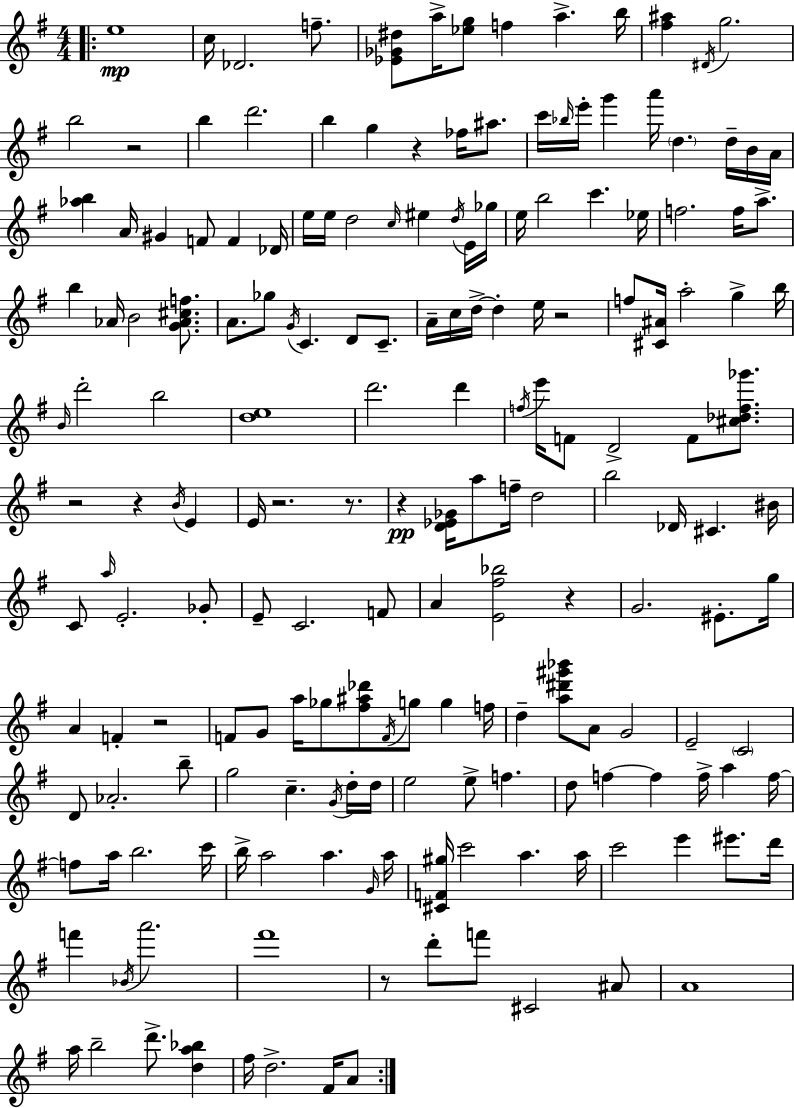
{
  \clef treble
  \numericTimeSignature
  \time 4/4
  \key g \major
  \repeat volta 2 { \bar ".|:" e''1\mp | c''16 des'2. f''8.-- | <ees' ges' dis''>8 a''16-> <ees'' g''>8 f''4 a''4.-> b''16 | <fis'' ais''>4 \acciaccatura { dis'16 } g''2. | \break b''2 r2 | b''4 d'''2. | b''4 g''4 r4 fes''16 ais''8. | c'''16 \grace { bes''16 } e'''16-. g'''4 a'''16 \parenthesize d''4. d''16-- b'16 a'16 | \break <aes'' b''>4 a'16 gis'4 f'8 f'4 des'16 | e''16 e''16 d''2 \grace { c''16 } eis''4 \acciaccatura { d''16 } e'16 ges''16 | e''16 b''2 c'''4. ees''16 | f''2. f''16 a''8.-> | \break b''4 aes'16 b'2 <g' aes' cis'' f''>8. | a'8. ges''8 \acciaccatura { g'16 } c'4. d'8 c'8.-- | a'16-- c''16 d''16->~ d''4-. e''16 r2 | f''8 <cis' ais'>16 a''2-. g''4-> b''16 | \break \grace { b'16 } d'''2-. b''2 | <d'' e''>1 | d'''2. d'''4 | \acciaccatura { f''16 } e'''16 f'8 d'2-> f'8 <cis'' des'' f'' ges'''>8. | \break r2 r4 \acciaccatura { b'16 } e'4 | e'16 r2. r8. | r4\pp <d' ees' ges'>16 a''8 f''16-- d''2 | b''2 des'16 cis'4. bis'16 | \break c'8 \grace { a''16 } e'2.-. ges'8-. | e'8-- c'2. f'8 | a'4 <e' fis'' bes''>2 r4 | g'2. eis'8.-. g''16 | \break a'4 f'4-. r2 | f'8 g'8 a''16 ges''8 <fis'' ais'' des'''>8 \acciaccatura { f'16 } g''8 g''4 f''16 | d''4-- <a'' dis''' gis''' bes'''>8 a'8 g'2 | e'2-- \parenthesize c'2 | \break d'8 aes'2.-. b''8-- | g''2 c''4.-- \acciaccatura { g'16 } d''16-. d''16 | e''2 e''8-> f''4. | d''8 f''4~ f''4 f''16-> a''4 f''16~ | \break f''8 a''16 b''2. c'''16 | b''16-> a''2 a''4. \grace { g'16 } a''16 | <cis' f' gis''>16 c'''2 a''4. a''16 | c'''2 e'''4 eis'''8. d'''16 | \break f'''4 \acciaccatura { bes'16 } a'''2. | fis'''1 | r8 d'''8-. f'''8 cis'2 ais'8 | a'1 | \break a''16 b''2-- d'''8.-> <d'' a'' bes''>4 | fis''16 d''2.-> fis'16 a'8 | }
}